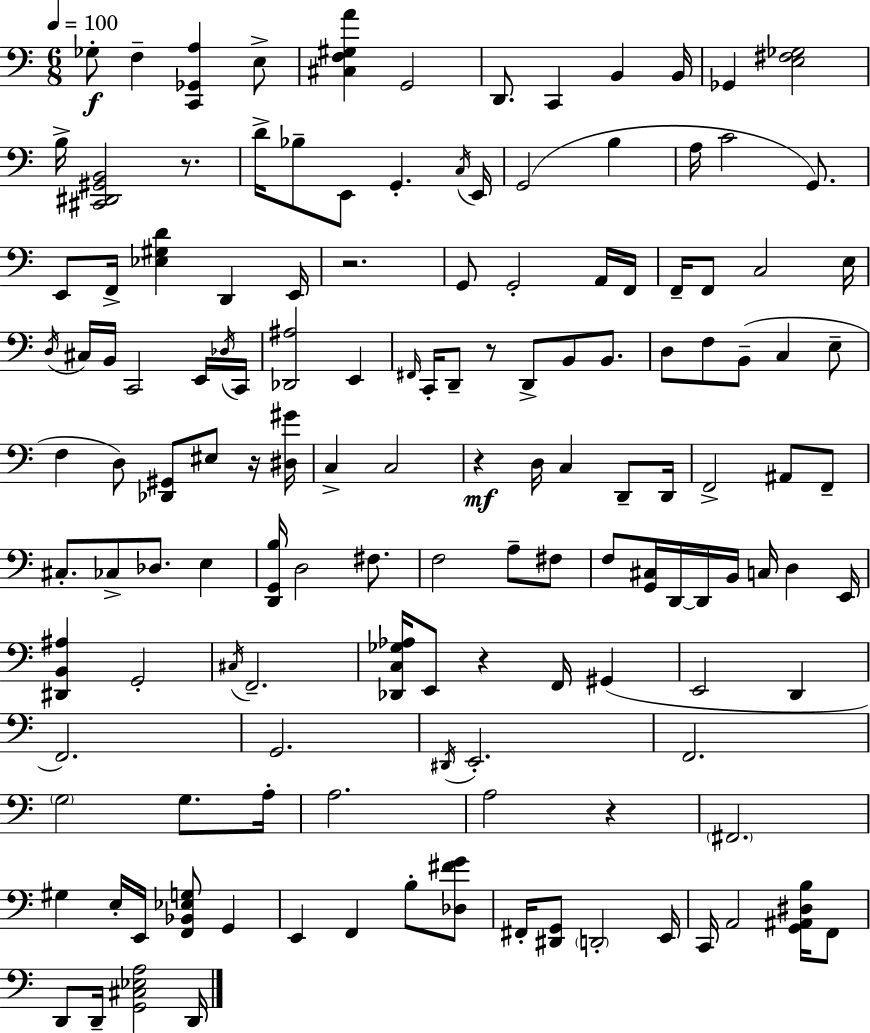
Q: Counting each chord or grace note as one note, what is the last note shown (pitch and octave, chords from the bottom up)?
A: D2